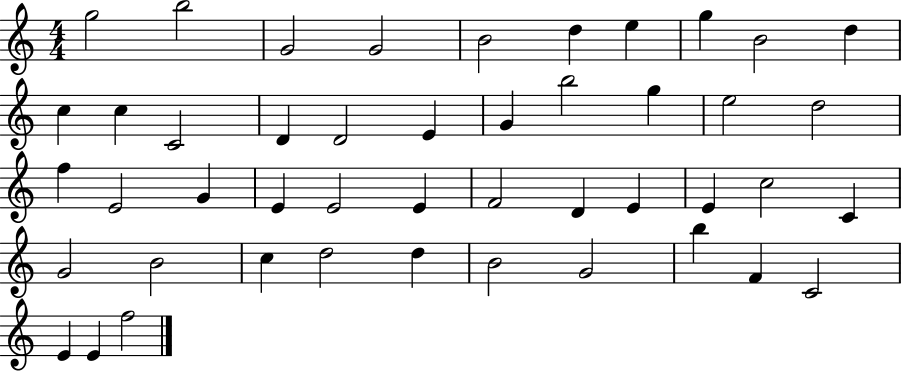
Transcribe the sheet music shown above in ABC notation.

X:1
T:
M:4/4
L:1/8
K:C
g4 b4 | G4 G4 | B4 d2 e2 | g2 B4 d2 |
c2 c2 C4 | D2 D4 E2 | G2 b4 g2 | e4 d4 |
f2 E4 G2 | E2 E4 E2 | F4 D2 E2 | E2 c4 C2 |
G4 B4 | c2 d4 d2 | B4 G4 | b2 F2 C4 |
E2 E2 f4 |]